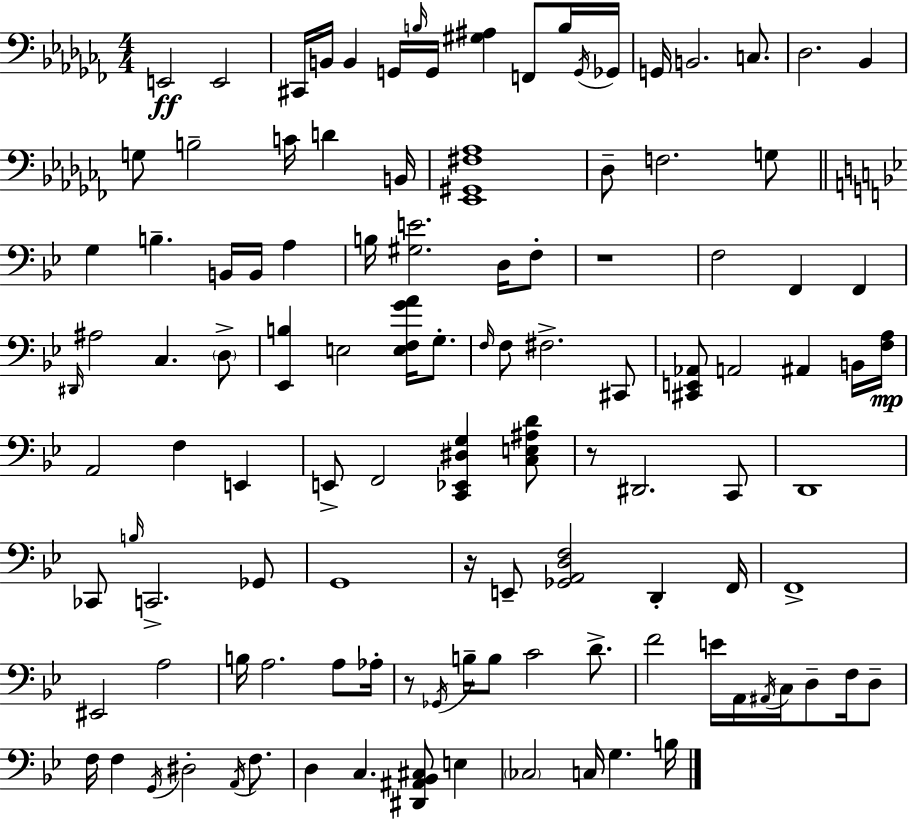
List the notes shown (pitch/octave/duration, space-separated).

E2/h E2/h C#2/s B2/s B2/q G2/s {B3/s} G2/s [G#3,A#3]/q F2/e B3/s {G2/s} Gb2/s G2/s B2/h. C3/e. Db3/h. Bb2/q G3/e B3/h C4/s D4/q B2/s [Eb2,G#2,F#3,Ab3]/w Db3/e F3/h. G3/e G3/q B3/q. B2/s B2/s A3/q B3/s [G#3,E4]/h. D3/s F3/e R/w F3/h F2/q F2/q {D#2/s} A#3/h C3/q. D3/e [Eb2,B3]/q E3/h [E3,F3,G4,A4]/s G3/e. {F3/s} F3/e F#3/h. C#2/e [C#2,E2,Ab2]/e A2/h A#2/q B2/s [F3,A3]/s A2/h F3/q E2/q E2/e F2/h [C2,Eb2,D#3,G3]/q [C3,E3,A#3,D4]/e R/e D#2/h. C2/e D2/w Cb2/e {B3/s} C2/h. Gb2/e G2/w R/s E2/e [Gb2,A2,D3,F3]/h D2/q F2/s F2/w E#2/h A3/h B3/s A3/h. A3/e Ab3/s R/e {Gb2/s} B3/s B3/e C4/h D4/e. F4/h E4/s A2/s {A#2/s} C3/s D3/e F3/s D3/e F3/s F3/q {G2/s} D#3/h {A2/s} F3/e. D3/q C3/q. [D#2,A#2,Bb2,C#3]/e E3/q Cb3/h C3/s G3/q. B3/s